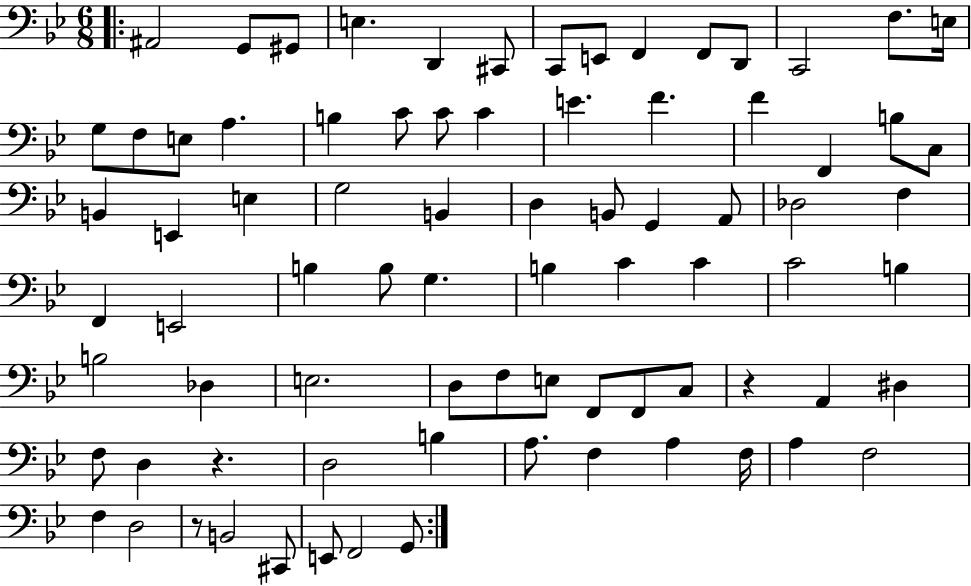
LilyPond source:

{
  \clef bass
  \numericTimeSignature
  \time 6/8
  \key bes \major
  \repeat volta 2 { \bar ".|:" ais,2 g,8 gis,8 | e4. d,4 cis,8 | c,8 e,8 f,4 f,8 d,8 | c,2 f8. e16 | \break g8 f8 e8 a4. | b4 c'8 c'8 c'4 | e'4. f'4. | f'4 f,4 b8 c8 | \break b,4 e,4 e4 | g2 b,4 | d4 b,8 g,4 a,8 | des2 f4 | \break f,4 e,2 | b4 b8 g4. | b4 c'4 c'4 | c'2 b4 | \break b2 des4 | e2. | d8 f8 e8 f,8 f,8 c8 | r4 a,4 dis4 | \break f8 d4 r4. | d2 b4 | a8. f4 a4 f16 | a4 f2 | \break f4 d2 | r8 b,2 cis,8 | e,8 f,2 g,8 | }
}